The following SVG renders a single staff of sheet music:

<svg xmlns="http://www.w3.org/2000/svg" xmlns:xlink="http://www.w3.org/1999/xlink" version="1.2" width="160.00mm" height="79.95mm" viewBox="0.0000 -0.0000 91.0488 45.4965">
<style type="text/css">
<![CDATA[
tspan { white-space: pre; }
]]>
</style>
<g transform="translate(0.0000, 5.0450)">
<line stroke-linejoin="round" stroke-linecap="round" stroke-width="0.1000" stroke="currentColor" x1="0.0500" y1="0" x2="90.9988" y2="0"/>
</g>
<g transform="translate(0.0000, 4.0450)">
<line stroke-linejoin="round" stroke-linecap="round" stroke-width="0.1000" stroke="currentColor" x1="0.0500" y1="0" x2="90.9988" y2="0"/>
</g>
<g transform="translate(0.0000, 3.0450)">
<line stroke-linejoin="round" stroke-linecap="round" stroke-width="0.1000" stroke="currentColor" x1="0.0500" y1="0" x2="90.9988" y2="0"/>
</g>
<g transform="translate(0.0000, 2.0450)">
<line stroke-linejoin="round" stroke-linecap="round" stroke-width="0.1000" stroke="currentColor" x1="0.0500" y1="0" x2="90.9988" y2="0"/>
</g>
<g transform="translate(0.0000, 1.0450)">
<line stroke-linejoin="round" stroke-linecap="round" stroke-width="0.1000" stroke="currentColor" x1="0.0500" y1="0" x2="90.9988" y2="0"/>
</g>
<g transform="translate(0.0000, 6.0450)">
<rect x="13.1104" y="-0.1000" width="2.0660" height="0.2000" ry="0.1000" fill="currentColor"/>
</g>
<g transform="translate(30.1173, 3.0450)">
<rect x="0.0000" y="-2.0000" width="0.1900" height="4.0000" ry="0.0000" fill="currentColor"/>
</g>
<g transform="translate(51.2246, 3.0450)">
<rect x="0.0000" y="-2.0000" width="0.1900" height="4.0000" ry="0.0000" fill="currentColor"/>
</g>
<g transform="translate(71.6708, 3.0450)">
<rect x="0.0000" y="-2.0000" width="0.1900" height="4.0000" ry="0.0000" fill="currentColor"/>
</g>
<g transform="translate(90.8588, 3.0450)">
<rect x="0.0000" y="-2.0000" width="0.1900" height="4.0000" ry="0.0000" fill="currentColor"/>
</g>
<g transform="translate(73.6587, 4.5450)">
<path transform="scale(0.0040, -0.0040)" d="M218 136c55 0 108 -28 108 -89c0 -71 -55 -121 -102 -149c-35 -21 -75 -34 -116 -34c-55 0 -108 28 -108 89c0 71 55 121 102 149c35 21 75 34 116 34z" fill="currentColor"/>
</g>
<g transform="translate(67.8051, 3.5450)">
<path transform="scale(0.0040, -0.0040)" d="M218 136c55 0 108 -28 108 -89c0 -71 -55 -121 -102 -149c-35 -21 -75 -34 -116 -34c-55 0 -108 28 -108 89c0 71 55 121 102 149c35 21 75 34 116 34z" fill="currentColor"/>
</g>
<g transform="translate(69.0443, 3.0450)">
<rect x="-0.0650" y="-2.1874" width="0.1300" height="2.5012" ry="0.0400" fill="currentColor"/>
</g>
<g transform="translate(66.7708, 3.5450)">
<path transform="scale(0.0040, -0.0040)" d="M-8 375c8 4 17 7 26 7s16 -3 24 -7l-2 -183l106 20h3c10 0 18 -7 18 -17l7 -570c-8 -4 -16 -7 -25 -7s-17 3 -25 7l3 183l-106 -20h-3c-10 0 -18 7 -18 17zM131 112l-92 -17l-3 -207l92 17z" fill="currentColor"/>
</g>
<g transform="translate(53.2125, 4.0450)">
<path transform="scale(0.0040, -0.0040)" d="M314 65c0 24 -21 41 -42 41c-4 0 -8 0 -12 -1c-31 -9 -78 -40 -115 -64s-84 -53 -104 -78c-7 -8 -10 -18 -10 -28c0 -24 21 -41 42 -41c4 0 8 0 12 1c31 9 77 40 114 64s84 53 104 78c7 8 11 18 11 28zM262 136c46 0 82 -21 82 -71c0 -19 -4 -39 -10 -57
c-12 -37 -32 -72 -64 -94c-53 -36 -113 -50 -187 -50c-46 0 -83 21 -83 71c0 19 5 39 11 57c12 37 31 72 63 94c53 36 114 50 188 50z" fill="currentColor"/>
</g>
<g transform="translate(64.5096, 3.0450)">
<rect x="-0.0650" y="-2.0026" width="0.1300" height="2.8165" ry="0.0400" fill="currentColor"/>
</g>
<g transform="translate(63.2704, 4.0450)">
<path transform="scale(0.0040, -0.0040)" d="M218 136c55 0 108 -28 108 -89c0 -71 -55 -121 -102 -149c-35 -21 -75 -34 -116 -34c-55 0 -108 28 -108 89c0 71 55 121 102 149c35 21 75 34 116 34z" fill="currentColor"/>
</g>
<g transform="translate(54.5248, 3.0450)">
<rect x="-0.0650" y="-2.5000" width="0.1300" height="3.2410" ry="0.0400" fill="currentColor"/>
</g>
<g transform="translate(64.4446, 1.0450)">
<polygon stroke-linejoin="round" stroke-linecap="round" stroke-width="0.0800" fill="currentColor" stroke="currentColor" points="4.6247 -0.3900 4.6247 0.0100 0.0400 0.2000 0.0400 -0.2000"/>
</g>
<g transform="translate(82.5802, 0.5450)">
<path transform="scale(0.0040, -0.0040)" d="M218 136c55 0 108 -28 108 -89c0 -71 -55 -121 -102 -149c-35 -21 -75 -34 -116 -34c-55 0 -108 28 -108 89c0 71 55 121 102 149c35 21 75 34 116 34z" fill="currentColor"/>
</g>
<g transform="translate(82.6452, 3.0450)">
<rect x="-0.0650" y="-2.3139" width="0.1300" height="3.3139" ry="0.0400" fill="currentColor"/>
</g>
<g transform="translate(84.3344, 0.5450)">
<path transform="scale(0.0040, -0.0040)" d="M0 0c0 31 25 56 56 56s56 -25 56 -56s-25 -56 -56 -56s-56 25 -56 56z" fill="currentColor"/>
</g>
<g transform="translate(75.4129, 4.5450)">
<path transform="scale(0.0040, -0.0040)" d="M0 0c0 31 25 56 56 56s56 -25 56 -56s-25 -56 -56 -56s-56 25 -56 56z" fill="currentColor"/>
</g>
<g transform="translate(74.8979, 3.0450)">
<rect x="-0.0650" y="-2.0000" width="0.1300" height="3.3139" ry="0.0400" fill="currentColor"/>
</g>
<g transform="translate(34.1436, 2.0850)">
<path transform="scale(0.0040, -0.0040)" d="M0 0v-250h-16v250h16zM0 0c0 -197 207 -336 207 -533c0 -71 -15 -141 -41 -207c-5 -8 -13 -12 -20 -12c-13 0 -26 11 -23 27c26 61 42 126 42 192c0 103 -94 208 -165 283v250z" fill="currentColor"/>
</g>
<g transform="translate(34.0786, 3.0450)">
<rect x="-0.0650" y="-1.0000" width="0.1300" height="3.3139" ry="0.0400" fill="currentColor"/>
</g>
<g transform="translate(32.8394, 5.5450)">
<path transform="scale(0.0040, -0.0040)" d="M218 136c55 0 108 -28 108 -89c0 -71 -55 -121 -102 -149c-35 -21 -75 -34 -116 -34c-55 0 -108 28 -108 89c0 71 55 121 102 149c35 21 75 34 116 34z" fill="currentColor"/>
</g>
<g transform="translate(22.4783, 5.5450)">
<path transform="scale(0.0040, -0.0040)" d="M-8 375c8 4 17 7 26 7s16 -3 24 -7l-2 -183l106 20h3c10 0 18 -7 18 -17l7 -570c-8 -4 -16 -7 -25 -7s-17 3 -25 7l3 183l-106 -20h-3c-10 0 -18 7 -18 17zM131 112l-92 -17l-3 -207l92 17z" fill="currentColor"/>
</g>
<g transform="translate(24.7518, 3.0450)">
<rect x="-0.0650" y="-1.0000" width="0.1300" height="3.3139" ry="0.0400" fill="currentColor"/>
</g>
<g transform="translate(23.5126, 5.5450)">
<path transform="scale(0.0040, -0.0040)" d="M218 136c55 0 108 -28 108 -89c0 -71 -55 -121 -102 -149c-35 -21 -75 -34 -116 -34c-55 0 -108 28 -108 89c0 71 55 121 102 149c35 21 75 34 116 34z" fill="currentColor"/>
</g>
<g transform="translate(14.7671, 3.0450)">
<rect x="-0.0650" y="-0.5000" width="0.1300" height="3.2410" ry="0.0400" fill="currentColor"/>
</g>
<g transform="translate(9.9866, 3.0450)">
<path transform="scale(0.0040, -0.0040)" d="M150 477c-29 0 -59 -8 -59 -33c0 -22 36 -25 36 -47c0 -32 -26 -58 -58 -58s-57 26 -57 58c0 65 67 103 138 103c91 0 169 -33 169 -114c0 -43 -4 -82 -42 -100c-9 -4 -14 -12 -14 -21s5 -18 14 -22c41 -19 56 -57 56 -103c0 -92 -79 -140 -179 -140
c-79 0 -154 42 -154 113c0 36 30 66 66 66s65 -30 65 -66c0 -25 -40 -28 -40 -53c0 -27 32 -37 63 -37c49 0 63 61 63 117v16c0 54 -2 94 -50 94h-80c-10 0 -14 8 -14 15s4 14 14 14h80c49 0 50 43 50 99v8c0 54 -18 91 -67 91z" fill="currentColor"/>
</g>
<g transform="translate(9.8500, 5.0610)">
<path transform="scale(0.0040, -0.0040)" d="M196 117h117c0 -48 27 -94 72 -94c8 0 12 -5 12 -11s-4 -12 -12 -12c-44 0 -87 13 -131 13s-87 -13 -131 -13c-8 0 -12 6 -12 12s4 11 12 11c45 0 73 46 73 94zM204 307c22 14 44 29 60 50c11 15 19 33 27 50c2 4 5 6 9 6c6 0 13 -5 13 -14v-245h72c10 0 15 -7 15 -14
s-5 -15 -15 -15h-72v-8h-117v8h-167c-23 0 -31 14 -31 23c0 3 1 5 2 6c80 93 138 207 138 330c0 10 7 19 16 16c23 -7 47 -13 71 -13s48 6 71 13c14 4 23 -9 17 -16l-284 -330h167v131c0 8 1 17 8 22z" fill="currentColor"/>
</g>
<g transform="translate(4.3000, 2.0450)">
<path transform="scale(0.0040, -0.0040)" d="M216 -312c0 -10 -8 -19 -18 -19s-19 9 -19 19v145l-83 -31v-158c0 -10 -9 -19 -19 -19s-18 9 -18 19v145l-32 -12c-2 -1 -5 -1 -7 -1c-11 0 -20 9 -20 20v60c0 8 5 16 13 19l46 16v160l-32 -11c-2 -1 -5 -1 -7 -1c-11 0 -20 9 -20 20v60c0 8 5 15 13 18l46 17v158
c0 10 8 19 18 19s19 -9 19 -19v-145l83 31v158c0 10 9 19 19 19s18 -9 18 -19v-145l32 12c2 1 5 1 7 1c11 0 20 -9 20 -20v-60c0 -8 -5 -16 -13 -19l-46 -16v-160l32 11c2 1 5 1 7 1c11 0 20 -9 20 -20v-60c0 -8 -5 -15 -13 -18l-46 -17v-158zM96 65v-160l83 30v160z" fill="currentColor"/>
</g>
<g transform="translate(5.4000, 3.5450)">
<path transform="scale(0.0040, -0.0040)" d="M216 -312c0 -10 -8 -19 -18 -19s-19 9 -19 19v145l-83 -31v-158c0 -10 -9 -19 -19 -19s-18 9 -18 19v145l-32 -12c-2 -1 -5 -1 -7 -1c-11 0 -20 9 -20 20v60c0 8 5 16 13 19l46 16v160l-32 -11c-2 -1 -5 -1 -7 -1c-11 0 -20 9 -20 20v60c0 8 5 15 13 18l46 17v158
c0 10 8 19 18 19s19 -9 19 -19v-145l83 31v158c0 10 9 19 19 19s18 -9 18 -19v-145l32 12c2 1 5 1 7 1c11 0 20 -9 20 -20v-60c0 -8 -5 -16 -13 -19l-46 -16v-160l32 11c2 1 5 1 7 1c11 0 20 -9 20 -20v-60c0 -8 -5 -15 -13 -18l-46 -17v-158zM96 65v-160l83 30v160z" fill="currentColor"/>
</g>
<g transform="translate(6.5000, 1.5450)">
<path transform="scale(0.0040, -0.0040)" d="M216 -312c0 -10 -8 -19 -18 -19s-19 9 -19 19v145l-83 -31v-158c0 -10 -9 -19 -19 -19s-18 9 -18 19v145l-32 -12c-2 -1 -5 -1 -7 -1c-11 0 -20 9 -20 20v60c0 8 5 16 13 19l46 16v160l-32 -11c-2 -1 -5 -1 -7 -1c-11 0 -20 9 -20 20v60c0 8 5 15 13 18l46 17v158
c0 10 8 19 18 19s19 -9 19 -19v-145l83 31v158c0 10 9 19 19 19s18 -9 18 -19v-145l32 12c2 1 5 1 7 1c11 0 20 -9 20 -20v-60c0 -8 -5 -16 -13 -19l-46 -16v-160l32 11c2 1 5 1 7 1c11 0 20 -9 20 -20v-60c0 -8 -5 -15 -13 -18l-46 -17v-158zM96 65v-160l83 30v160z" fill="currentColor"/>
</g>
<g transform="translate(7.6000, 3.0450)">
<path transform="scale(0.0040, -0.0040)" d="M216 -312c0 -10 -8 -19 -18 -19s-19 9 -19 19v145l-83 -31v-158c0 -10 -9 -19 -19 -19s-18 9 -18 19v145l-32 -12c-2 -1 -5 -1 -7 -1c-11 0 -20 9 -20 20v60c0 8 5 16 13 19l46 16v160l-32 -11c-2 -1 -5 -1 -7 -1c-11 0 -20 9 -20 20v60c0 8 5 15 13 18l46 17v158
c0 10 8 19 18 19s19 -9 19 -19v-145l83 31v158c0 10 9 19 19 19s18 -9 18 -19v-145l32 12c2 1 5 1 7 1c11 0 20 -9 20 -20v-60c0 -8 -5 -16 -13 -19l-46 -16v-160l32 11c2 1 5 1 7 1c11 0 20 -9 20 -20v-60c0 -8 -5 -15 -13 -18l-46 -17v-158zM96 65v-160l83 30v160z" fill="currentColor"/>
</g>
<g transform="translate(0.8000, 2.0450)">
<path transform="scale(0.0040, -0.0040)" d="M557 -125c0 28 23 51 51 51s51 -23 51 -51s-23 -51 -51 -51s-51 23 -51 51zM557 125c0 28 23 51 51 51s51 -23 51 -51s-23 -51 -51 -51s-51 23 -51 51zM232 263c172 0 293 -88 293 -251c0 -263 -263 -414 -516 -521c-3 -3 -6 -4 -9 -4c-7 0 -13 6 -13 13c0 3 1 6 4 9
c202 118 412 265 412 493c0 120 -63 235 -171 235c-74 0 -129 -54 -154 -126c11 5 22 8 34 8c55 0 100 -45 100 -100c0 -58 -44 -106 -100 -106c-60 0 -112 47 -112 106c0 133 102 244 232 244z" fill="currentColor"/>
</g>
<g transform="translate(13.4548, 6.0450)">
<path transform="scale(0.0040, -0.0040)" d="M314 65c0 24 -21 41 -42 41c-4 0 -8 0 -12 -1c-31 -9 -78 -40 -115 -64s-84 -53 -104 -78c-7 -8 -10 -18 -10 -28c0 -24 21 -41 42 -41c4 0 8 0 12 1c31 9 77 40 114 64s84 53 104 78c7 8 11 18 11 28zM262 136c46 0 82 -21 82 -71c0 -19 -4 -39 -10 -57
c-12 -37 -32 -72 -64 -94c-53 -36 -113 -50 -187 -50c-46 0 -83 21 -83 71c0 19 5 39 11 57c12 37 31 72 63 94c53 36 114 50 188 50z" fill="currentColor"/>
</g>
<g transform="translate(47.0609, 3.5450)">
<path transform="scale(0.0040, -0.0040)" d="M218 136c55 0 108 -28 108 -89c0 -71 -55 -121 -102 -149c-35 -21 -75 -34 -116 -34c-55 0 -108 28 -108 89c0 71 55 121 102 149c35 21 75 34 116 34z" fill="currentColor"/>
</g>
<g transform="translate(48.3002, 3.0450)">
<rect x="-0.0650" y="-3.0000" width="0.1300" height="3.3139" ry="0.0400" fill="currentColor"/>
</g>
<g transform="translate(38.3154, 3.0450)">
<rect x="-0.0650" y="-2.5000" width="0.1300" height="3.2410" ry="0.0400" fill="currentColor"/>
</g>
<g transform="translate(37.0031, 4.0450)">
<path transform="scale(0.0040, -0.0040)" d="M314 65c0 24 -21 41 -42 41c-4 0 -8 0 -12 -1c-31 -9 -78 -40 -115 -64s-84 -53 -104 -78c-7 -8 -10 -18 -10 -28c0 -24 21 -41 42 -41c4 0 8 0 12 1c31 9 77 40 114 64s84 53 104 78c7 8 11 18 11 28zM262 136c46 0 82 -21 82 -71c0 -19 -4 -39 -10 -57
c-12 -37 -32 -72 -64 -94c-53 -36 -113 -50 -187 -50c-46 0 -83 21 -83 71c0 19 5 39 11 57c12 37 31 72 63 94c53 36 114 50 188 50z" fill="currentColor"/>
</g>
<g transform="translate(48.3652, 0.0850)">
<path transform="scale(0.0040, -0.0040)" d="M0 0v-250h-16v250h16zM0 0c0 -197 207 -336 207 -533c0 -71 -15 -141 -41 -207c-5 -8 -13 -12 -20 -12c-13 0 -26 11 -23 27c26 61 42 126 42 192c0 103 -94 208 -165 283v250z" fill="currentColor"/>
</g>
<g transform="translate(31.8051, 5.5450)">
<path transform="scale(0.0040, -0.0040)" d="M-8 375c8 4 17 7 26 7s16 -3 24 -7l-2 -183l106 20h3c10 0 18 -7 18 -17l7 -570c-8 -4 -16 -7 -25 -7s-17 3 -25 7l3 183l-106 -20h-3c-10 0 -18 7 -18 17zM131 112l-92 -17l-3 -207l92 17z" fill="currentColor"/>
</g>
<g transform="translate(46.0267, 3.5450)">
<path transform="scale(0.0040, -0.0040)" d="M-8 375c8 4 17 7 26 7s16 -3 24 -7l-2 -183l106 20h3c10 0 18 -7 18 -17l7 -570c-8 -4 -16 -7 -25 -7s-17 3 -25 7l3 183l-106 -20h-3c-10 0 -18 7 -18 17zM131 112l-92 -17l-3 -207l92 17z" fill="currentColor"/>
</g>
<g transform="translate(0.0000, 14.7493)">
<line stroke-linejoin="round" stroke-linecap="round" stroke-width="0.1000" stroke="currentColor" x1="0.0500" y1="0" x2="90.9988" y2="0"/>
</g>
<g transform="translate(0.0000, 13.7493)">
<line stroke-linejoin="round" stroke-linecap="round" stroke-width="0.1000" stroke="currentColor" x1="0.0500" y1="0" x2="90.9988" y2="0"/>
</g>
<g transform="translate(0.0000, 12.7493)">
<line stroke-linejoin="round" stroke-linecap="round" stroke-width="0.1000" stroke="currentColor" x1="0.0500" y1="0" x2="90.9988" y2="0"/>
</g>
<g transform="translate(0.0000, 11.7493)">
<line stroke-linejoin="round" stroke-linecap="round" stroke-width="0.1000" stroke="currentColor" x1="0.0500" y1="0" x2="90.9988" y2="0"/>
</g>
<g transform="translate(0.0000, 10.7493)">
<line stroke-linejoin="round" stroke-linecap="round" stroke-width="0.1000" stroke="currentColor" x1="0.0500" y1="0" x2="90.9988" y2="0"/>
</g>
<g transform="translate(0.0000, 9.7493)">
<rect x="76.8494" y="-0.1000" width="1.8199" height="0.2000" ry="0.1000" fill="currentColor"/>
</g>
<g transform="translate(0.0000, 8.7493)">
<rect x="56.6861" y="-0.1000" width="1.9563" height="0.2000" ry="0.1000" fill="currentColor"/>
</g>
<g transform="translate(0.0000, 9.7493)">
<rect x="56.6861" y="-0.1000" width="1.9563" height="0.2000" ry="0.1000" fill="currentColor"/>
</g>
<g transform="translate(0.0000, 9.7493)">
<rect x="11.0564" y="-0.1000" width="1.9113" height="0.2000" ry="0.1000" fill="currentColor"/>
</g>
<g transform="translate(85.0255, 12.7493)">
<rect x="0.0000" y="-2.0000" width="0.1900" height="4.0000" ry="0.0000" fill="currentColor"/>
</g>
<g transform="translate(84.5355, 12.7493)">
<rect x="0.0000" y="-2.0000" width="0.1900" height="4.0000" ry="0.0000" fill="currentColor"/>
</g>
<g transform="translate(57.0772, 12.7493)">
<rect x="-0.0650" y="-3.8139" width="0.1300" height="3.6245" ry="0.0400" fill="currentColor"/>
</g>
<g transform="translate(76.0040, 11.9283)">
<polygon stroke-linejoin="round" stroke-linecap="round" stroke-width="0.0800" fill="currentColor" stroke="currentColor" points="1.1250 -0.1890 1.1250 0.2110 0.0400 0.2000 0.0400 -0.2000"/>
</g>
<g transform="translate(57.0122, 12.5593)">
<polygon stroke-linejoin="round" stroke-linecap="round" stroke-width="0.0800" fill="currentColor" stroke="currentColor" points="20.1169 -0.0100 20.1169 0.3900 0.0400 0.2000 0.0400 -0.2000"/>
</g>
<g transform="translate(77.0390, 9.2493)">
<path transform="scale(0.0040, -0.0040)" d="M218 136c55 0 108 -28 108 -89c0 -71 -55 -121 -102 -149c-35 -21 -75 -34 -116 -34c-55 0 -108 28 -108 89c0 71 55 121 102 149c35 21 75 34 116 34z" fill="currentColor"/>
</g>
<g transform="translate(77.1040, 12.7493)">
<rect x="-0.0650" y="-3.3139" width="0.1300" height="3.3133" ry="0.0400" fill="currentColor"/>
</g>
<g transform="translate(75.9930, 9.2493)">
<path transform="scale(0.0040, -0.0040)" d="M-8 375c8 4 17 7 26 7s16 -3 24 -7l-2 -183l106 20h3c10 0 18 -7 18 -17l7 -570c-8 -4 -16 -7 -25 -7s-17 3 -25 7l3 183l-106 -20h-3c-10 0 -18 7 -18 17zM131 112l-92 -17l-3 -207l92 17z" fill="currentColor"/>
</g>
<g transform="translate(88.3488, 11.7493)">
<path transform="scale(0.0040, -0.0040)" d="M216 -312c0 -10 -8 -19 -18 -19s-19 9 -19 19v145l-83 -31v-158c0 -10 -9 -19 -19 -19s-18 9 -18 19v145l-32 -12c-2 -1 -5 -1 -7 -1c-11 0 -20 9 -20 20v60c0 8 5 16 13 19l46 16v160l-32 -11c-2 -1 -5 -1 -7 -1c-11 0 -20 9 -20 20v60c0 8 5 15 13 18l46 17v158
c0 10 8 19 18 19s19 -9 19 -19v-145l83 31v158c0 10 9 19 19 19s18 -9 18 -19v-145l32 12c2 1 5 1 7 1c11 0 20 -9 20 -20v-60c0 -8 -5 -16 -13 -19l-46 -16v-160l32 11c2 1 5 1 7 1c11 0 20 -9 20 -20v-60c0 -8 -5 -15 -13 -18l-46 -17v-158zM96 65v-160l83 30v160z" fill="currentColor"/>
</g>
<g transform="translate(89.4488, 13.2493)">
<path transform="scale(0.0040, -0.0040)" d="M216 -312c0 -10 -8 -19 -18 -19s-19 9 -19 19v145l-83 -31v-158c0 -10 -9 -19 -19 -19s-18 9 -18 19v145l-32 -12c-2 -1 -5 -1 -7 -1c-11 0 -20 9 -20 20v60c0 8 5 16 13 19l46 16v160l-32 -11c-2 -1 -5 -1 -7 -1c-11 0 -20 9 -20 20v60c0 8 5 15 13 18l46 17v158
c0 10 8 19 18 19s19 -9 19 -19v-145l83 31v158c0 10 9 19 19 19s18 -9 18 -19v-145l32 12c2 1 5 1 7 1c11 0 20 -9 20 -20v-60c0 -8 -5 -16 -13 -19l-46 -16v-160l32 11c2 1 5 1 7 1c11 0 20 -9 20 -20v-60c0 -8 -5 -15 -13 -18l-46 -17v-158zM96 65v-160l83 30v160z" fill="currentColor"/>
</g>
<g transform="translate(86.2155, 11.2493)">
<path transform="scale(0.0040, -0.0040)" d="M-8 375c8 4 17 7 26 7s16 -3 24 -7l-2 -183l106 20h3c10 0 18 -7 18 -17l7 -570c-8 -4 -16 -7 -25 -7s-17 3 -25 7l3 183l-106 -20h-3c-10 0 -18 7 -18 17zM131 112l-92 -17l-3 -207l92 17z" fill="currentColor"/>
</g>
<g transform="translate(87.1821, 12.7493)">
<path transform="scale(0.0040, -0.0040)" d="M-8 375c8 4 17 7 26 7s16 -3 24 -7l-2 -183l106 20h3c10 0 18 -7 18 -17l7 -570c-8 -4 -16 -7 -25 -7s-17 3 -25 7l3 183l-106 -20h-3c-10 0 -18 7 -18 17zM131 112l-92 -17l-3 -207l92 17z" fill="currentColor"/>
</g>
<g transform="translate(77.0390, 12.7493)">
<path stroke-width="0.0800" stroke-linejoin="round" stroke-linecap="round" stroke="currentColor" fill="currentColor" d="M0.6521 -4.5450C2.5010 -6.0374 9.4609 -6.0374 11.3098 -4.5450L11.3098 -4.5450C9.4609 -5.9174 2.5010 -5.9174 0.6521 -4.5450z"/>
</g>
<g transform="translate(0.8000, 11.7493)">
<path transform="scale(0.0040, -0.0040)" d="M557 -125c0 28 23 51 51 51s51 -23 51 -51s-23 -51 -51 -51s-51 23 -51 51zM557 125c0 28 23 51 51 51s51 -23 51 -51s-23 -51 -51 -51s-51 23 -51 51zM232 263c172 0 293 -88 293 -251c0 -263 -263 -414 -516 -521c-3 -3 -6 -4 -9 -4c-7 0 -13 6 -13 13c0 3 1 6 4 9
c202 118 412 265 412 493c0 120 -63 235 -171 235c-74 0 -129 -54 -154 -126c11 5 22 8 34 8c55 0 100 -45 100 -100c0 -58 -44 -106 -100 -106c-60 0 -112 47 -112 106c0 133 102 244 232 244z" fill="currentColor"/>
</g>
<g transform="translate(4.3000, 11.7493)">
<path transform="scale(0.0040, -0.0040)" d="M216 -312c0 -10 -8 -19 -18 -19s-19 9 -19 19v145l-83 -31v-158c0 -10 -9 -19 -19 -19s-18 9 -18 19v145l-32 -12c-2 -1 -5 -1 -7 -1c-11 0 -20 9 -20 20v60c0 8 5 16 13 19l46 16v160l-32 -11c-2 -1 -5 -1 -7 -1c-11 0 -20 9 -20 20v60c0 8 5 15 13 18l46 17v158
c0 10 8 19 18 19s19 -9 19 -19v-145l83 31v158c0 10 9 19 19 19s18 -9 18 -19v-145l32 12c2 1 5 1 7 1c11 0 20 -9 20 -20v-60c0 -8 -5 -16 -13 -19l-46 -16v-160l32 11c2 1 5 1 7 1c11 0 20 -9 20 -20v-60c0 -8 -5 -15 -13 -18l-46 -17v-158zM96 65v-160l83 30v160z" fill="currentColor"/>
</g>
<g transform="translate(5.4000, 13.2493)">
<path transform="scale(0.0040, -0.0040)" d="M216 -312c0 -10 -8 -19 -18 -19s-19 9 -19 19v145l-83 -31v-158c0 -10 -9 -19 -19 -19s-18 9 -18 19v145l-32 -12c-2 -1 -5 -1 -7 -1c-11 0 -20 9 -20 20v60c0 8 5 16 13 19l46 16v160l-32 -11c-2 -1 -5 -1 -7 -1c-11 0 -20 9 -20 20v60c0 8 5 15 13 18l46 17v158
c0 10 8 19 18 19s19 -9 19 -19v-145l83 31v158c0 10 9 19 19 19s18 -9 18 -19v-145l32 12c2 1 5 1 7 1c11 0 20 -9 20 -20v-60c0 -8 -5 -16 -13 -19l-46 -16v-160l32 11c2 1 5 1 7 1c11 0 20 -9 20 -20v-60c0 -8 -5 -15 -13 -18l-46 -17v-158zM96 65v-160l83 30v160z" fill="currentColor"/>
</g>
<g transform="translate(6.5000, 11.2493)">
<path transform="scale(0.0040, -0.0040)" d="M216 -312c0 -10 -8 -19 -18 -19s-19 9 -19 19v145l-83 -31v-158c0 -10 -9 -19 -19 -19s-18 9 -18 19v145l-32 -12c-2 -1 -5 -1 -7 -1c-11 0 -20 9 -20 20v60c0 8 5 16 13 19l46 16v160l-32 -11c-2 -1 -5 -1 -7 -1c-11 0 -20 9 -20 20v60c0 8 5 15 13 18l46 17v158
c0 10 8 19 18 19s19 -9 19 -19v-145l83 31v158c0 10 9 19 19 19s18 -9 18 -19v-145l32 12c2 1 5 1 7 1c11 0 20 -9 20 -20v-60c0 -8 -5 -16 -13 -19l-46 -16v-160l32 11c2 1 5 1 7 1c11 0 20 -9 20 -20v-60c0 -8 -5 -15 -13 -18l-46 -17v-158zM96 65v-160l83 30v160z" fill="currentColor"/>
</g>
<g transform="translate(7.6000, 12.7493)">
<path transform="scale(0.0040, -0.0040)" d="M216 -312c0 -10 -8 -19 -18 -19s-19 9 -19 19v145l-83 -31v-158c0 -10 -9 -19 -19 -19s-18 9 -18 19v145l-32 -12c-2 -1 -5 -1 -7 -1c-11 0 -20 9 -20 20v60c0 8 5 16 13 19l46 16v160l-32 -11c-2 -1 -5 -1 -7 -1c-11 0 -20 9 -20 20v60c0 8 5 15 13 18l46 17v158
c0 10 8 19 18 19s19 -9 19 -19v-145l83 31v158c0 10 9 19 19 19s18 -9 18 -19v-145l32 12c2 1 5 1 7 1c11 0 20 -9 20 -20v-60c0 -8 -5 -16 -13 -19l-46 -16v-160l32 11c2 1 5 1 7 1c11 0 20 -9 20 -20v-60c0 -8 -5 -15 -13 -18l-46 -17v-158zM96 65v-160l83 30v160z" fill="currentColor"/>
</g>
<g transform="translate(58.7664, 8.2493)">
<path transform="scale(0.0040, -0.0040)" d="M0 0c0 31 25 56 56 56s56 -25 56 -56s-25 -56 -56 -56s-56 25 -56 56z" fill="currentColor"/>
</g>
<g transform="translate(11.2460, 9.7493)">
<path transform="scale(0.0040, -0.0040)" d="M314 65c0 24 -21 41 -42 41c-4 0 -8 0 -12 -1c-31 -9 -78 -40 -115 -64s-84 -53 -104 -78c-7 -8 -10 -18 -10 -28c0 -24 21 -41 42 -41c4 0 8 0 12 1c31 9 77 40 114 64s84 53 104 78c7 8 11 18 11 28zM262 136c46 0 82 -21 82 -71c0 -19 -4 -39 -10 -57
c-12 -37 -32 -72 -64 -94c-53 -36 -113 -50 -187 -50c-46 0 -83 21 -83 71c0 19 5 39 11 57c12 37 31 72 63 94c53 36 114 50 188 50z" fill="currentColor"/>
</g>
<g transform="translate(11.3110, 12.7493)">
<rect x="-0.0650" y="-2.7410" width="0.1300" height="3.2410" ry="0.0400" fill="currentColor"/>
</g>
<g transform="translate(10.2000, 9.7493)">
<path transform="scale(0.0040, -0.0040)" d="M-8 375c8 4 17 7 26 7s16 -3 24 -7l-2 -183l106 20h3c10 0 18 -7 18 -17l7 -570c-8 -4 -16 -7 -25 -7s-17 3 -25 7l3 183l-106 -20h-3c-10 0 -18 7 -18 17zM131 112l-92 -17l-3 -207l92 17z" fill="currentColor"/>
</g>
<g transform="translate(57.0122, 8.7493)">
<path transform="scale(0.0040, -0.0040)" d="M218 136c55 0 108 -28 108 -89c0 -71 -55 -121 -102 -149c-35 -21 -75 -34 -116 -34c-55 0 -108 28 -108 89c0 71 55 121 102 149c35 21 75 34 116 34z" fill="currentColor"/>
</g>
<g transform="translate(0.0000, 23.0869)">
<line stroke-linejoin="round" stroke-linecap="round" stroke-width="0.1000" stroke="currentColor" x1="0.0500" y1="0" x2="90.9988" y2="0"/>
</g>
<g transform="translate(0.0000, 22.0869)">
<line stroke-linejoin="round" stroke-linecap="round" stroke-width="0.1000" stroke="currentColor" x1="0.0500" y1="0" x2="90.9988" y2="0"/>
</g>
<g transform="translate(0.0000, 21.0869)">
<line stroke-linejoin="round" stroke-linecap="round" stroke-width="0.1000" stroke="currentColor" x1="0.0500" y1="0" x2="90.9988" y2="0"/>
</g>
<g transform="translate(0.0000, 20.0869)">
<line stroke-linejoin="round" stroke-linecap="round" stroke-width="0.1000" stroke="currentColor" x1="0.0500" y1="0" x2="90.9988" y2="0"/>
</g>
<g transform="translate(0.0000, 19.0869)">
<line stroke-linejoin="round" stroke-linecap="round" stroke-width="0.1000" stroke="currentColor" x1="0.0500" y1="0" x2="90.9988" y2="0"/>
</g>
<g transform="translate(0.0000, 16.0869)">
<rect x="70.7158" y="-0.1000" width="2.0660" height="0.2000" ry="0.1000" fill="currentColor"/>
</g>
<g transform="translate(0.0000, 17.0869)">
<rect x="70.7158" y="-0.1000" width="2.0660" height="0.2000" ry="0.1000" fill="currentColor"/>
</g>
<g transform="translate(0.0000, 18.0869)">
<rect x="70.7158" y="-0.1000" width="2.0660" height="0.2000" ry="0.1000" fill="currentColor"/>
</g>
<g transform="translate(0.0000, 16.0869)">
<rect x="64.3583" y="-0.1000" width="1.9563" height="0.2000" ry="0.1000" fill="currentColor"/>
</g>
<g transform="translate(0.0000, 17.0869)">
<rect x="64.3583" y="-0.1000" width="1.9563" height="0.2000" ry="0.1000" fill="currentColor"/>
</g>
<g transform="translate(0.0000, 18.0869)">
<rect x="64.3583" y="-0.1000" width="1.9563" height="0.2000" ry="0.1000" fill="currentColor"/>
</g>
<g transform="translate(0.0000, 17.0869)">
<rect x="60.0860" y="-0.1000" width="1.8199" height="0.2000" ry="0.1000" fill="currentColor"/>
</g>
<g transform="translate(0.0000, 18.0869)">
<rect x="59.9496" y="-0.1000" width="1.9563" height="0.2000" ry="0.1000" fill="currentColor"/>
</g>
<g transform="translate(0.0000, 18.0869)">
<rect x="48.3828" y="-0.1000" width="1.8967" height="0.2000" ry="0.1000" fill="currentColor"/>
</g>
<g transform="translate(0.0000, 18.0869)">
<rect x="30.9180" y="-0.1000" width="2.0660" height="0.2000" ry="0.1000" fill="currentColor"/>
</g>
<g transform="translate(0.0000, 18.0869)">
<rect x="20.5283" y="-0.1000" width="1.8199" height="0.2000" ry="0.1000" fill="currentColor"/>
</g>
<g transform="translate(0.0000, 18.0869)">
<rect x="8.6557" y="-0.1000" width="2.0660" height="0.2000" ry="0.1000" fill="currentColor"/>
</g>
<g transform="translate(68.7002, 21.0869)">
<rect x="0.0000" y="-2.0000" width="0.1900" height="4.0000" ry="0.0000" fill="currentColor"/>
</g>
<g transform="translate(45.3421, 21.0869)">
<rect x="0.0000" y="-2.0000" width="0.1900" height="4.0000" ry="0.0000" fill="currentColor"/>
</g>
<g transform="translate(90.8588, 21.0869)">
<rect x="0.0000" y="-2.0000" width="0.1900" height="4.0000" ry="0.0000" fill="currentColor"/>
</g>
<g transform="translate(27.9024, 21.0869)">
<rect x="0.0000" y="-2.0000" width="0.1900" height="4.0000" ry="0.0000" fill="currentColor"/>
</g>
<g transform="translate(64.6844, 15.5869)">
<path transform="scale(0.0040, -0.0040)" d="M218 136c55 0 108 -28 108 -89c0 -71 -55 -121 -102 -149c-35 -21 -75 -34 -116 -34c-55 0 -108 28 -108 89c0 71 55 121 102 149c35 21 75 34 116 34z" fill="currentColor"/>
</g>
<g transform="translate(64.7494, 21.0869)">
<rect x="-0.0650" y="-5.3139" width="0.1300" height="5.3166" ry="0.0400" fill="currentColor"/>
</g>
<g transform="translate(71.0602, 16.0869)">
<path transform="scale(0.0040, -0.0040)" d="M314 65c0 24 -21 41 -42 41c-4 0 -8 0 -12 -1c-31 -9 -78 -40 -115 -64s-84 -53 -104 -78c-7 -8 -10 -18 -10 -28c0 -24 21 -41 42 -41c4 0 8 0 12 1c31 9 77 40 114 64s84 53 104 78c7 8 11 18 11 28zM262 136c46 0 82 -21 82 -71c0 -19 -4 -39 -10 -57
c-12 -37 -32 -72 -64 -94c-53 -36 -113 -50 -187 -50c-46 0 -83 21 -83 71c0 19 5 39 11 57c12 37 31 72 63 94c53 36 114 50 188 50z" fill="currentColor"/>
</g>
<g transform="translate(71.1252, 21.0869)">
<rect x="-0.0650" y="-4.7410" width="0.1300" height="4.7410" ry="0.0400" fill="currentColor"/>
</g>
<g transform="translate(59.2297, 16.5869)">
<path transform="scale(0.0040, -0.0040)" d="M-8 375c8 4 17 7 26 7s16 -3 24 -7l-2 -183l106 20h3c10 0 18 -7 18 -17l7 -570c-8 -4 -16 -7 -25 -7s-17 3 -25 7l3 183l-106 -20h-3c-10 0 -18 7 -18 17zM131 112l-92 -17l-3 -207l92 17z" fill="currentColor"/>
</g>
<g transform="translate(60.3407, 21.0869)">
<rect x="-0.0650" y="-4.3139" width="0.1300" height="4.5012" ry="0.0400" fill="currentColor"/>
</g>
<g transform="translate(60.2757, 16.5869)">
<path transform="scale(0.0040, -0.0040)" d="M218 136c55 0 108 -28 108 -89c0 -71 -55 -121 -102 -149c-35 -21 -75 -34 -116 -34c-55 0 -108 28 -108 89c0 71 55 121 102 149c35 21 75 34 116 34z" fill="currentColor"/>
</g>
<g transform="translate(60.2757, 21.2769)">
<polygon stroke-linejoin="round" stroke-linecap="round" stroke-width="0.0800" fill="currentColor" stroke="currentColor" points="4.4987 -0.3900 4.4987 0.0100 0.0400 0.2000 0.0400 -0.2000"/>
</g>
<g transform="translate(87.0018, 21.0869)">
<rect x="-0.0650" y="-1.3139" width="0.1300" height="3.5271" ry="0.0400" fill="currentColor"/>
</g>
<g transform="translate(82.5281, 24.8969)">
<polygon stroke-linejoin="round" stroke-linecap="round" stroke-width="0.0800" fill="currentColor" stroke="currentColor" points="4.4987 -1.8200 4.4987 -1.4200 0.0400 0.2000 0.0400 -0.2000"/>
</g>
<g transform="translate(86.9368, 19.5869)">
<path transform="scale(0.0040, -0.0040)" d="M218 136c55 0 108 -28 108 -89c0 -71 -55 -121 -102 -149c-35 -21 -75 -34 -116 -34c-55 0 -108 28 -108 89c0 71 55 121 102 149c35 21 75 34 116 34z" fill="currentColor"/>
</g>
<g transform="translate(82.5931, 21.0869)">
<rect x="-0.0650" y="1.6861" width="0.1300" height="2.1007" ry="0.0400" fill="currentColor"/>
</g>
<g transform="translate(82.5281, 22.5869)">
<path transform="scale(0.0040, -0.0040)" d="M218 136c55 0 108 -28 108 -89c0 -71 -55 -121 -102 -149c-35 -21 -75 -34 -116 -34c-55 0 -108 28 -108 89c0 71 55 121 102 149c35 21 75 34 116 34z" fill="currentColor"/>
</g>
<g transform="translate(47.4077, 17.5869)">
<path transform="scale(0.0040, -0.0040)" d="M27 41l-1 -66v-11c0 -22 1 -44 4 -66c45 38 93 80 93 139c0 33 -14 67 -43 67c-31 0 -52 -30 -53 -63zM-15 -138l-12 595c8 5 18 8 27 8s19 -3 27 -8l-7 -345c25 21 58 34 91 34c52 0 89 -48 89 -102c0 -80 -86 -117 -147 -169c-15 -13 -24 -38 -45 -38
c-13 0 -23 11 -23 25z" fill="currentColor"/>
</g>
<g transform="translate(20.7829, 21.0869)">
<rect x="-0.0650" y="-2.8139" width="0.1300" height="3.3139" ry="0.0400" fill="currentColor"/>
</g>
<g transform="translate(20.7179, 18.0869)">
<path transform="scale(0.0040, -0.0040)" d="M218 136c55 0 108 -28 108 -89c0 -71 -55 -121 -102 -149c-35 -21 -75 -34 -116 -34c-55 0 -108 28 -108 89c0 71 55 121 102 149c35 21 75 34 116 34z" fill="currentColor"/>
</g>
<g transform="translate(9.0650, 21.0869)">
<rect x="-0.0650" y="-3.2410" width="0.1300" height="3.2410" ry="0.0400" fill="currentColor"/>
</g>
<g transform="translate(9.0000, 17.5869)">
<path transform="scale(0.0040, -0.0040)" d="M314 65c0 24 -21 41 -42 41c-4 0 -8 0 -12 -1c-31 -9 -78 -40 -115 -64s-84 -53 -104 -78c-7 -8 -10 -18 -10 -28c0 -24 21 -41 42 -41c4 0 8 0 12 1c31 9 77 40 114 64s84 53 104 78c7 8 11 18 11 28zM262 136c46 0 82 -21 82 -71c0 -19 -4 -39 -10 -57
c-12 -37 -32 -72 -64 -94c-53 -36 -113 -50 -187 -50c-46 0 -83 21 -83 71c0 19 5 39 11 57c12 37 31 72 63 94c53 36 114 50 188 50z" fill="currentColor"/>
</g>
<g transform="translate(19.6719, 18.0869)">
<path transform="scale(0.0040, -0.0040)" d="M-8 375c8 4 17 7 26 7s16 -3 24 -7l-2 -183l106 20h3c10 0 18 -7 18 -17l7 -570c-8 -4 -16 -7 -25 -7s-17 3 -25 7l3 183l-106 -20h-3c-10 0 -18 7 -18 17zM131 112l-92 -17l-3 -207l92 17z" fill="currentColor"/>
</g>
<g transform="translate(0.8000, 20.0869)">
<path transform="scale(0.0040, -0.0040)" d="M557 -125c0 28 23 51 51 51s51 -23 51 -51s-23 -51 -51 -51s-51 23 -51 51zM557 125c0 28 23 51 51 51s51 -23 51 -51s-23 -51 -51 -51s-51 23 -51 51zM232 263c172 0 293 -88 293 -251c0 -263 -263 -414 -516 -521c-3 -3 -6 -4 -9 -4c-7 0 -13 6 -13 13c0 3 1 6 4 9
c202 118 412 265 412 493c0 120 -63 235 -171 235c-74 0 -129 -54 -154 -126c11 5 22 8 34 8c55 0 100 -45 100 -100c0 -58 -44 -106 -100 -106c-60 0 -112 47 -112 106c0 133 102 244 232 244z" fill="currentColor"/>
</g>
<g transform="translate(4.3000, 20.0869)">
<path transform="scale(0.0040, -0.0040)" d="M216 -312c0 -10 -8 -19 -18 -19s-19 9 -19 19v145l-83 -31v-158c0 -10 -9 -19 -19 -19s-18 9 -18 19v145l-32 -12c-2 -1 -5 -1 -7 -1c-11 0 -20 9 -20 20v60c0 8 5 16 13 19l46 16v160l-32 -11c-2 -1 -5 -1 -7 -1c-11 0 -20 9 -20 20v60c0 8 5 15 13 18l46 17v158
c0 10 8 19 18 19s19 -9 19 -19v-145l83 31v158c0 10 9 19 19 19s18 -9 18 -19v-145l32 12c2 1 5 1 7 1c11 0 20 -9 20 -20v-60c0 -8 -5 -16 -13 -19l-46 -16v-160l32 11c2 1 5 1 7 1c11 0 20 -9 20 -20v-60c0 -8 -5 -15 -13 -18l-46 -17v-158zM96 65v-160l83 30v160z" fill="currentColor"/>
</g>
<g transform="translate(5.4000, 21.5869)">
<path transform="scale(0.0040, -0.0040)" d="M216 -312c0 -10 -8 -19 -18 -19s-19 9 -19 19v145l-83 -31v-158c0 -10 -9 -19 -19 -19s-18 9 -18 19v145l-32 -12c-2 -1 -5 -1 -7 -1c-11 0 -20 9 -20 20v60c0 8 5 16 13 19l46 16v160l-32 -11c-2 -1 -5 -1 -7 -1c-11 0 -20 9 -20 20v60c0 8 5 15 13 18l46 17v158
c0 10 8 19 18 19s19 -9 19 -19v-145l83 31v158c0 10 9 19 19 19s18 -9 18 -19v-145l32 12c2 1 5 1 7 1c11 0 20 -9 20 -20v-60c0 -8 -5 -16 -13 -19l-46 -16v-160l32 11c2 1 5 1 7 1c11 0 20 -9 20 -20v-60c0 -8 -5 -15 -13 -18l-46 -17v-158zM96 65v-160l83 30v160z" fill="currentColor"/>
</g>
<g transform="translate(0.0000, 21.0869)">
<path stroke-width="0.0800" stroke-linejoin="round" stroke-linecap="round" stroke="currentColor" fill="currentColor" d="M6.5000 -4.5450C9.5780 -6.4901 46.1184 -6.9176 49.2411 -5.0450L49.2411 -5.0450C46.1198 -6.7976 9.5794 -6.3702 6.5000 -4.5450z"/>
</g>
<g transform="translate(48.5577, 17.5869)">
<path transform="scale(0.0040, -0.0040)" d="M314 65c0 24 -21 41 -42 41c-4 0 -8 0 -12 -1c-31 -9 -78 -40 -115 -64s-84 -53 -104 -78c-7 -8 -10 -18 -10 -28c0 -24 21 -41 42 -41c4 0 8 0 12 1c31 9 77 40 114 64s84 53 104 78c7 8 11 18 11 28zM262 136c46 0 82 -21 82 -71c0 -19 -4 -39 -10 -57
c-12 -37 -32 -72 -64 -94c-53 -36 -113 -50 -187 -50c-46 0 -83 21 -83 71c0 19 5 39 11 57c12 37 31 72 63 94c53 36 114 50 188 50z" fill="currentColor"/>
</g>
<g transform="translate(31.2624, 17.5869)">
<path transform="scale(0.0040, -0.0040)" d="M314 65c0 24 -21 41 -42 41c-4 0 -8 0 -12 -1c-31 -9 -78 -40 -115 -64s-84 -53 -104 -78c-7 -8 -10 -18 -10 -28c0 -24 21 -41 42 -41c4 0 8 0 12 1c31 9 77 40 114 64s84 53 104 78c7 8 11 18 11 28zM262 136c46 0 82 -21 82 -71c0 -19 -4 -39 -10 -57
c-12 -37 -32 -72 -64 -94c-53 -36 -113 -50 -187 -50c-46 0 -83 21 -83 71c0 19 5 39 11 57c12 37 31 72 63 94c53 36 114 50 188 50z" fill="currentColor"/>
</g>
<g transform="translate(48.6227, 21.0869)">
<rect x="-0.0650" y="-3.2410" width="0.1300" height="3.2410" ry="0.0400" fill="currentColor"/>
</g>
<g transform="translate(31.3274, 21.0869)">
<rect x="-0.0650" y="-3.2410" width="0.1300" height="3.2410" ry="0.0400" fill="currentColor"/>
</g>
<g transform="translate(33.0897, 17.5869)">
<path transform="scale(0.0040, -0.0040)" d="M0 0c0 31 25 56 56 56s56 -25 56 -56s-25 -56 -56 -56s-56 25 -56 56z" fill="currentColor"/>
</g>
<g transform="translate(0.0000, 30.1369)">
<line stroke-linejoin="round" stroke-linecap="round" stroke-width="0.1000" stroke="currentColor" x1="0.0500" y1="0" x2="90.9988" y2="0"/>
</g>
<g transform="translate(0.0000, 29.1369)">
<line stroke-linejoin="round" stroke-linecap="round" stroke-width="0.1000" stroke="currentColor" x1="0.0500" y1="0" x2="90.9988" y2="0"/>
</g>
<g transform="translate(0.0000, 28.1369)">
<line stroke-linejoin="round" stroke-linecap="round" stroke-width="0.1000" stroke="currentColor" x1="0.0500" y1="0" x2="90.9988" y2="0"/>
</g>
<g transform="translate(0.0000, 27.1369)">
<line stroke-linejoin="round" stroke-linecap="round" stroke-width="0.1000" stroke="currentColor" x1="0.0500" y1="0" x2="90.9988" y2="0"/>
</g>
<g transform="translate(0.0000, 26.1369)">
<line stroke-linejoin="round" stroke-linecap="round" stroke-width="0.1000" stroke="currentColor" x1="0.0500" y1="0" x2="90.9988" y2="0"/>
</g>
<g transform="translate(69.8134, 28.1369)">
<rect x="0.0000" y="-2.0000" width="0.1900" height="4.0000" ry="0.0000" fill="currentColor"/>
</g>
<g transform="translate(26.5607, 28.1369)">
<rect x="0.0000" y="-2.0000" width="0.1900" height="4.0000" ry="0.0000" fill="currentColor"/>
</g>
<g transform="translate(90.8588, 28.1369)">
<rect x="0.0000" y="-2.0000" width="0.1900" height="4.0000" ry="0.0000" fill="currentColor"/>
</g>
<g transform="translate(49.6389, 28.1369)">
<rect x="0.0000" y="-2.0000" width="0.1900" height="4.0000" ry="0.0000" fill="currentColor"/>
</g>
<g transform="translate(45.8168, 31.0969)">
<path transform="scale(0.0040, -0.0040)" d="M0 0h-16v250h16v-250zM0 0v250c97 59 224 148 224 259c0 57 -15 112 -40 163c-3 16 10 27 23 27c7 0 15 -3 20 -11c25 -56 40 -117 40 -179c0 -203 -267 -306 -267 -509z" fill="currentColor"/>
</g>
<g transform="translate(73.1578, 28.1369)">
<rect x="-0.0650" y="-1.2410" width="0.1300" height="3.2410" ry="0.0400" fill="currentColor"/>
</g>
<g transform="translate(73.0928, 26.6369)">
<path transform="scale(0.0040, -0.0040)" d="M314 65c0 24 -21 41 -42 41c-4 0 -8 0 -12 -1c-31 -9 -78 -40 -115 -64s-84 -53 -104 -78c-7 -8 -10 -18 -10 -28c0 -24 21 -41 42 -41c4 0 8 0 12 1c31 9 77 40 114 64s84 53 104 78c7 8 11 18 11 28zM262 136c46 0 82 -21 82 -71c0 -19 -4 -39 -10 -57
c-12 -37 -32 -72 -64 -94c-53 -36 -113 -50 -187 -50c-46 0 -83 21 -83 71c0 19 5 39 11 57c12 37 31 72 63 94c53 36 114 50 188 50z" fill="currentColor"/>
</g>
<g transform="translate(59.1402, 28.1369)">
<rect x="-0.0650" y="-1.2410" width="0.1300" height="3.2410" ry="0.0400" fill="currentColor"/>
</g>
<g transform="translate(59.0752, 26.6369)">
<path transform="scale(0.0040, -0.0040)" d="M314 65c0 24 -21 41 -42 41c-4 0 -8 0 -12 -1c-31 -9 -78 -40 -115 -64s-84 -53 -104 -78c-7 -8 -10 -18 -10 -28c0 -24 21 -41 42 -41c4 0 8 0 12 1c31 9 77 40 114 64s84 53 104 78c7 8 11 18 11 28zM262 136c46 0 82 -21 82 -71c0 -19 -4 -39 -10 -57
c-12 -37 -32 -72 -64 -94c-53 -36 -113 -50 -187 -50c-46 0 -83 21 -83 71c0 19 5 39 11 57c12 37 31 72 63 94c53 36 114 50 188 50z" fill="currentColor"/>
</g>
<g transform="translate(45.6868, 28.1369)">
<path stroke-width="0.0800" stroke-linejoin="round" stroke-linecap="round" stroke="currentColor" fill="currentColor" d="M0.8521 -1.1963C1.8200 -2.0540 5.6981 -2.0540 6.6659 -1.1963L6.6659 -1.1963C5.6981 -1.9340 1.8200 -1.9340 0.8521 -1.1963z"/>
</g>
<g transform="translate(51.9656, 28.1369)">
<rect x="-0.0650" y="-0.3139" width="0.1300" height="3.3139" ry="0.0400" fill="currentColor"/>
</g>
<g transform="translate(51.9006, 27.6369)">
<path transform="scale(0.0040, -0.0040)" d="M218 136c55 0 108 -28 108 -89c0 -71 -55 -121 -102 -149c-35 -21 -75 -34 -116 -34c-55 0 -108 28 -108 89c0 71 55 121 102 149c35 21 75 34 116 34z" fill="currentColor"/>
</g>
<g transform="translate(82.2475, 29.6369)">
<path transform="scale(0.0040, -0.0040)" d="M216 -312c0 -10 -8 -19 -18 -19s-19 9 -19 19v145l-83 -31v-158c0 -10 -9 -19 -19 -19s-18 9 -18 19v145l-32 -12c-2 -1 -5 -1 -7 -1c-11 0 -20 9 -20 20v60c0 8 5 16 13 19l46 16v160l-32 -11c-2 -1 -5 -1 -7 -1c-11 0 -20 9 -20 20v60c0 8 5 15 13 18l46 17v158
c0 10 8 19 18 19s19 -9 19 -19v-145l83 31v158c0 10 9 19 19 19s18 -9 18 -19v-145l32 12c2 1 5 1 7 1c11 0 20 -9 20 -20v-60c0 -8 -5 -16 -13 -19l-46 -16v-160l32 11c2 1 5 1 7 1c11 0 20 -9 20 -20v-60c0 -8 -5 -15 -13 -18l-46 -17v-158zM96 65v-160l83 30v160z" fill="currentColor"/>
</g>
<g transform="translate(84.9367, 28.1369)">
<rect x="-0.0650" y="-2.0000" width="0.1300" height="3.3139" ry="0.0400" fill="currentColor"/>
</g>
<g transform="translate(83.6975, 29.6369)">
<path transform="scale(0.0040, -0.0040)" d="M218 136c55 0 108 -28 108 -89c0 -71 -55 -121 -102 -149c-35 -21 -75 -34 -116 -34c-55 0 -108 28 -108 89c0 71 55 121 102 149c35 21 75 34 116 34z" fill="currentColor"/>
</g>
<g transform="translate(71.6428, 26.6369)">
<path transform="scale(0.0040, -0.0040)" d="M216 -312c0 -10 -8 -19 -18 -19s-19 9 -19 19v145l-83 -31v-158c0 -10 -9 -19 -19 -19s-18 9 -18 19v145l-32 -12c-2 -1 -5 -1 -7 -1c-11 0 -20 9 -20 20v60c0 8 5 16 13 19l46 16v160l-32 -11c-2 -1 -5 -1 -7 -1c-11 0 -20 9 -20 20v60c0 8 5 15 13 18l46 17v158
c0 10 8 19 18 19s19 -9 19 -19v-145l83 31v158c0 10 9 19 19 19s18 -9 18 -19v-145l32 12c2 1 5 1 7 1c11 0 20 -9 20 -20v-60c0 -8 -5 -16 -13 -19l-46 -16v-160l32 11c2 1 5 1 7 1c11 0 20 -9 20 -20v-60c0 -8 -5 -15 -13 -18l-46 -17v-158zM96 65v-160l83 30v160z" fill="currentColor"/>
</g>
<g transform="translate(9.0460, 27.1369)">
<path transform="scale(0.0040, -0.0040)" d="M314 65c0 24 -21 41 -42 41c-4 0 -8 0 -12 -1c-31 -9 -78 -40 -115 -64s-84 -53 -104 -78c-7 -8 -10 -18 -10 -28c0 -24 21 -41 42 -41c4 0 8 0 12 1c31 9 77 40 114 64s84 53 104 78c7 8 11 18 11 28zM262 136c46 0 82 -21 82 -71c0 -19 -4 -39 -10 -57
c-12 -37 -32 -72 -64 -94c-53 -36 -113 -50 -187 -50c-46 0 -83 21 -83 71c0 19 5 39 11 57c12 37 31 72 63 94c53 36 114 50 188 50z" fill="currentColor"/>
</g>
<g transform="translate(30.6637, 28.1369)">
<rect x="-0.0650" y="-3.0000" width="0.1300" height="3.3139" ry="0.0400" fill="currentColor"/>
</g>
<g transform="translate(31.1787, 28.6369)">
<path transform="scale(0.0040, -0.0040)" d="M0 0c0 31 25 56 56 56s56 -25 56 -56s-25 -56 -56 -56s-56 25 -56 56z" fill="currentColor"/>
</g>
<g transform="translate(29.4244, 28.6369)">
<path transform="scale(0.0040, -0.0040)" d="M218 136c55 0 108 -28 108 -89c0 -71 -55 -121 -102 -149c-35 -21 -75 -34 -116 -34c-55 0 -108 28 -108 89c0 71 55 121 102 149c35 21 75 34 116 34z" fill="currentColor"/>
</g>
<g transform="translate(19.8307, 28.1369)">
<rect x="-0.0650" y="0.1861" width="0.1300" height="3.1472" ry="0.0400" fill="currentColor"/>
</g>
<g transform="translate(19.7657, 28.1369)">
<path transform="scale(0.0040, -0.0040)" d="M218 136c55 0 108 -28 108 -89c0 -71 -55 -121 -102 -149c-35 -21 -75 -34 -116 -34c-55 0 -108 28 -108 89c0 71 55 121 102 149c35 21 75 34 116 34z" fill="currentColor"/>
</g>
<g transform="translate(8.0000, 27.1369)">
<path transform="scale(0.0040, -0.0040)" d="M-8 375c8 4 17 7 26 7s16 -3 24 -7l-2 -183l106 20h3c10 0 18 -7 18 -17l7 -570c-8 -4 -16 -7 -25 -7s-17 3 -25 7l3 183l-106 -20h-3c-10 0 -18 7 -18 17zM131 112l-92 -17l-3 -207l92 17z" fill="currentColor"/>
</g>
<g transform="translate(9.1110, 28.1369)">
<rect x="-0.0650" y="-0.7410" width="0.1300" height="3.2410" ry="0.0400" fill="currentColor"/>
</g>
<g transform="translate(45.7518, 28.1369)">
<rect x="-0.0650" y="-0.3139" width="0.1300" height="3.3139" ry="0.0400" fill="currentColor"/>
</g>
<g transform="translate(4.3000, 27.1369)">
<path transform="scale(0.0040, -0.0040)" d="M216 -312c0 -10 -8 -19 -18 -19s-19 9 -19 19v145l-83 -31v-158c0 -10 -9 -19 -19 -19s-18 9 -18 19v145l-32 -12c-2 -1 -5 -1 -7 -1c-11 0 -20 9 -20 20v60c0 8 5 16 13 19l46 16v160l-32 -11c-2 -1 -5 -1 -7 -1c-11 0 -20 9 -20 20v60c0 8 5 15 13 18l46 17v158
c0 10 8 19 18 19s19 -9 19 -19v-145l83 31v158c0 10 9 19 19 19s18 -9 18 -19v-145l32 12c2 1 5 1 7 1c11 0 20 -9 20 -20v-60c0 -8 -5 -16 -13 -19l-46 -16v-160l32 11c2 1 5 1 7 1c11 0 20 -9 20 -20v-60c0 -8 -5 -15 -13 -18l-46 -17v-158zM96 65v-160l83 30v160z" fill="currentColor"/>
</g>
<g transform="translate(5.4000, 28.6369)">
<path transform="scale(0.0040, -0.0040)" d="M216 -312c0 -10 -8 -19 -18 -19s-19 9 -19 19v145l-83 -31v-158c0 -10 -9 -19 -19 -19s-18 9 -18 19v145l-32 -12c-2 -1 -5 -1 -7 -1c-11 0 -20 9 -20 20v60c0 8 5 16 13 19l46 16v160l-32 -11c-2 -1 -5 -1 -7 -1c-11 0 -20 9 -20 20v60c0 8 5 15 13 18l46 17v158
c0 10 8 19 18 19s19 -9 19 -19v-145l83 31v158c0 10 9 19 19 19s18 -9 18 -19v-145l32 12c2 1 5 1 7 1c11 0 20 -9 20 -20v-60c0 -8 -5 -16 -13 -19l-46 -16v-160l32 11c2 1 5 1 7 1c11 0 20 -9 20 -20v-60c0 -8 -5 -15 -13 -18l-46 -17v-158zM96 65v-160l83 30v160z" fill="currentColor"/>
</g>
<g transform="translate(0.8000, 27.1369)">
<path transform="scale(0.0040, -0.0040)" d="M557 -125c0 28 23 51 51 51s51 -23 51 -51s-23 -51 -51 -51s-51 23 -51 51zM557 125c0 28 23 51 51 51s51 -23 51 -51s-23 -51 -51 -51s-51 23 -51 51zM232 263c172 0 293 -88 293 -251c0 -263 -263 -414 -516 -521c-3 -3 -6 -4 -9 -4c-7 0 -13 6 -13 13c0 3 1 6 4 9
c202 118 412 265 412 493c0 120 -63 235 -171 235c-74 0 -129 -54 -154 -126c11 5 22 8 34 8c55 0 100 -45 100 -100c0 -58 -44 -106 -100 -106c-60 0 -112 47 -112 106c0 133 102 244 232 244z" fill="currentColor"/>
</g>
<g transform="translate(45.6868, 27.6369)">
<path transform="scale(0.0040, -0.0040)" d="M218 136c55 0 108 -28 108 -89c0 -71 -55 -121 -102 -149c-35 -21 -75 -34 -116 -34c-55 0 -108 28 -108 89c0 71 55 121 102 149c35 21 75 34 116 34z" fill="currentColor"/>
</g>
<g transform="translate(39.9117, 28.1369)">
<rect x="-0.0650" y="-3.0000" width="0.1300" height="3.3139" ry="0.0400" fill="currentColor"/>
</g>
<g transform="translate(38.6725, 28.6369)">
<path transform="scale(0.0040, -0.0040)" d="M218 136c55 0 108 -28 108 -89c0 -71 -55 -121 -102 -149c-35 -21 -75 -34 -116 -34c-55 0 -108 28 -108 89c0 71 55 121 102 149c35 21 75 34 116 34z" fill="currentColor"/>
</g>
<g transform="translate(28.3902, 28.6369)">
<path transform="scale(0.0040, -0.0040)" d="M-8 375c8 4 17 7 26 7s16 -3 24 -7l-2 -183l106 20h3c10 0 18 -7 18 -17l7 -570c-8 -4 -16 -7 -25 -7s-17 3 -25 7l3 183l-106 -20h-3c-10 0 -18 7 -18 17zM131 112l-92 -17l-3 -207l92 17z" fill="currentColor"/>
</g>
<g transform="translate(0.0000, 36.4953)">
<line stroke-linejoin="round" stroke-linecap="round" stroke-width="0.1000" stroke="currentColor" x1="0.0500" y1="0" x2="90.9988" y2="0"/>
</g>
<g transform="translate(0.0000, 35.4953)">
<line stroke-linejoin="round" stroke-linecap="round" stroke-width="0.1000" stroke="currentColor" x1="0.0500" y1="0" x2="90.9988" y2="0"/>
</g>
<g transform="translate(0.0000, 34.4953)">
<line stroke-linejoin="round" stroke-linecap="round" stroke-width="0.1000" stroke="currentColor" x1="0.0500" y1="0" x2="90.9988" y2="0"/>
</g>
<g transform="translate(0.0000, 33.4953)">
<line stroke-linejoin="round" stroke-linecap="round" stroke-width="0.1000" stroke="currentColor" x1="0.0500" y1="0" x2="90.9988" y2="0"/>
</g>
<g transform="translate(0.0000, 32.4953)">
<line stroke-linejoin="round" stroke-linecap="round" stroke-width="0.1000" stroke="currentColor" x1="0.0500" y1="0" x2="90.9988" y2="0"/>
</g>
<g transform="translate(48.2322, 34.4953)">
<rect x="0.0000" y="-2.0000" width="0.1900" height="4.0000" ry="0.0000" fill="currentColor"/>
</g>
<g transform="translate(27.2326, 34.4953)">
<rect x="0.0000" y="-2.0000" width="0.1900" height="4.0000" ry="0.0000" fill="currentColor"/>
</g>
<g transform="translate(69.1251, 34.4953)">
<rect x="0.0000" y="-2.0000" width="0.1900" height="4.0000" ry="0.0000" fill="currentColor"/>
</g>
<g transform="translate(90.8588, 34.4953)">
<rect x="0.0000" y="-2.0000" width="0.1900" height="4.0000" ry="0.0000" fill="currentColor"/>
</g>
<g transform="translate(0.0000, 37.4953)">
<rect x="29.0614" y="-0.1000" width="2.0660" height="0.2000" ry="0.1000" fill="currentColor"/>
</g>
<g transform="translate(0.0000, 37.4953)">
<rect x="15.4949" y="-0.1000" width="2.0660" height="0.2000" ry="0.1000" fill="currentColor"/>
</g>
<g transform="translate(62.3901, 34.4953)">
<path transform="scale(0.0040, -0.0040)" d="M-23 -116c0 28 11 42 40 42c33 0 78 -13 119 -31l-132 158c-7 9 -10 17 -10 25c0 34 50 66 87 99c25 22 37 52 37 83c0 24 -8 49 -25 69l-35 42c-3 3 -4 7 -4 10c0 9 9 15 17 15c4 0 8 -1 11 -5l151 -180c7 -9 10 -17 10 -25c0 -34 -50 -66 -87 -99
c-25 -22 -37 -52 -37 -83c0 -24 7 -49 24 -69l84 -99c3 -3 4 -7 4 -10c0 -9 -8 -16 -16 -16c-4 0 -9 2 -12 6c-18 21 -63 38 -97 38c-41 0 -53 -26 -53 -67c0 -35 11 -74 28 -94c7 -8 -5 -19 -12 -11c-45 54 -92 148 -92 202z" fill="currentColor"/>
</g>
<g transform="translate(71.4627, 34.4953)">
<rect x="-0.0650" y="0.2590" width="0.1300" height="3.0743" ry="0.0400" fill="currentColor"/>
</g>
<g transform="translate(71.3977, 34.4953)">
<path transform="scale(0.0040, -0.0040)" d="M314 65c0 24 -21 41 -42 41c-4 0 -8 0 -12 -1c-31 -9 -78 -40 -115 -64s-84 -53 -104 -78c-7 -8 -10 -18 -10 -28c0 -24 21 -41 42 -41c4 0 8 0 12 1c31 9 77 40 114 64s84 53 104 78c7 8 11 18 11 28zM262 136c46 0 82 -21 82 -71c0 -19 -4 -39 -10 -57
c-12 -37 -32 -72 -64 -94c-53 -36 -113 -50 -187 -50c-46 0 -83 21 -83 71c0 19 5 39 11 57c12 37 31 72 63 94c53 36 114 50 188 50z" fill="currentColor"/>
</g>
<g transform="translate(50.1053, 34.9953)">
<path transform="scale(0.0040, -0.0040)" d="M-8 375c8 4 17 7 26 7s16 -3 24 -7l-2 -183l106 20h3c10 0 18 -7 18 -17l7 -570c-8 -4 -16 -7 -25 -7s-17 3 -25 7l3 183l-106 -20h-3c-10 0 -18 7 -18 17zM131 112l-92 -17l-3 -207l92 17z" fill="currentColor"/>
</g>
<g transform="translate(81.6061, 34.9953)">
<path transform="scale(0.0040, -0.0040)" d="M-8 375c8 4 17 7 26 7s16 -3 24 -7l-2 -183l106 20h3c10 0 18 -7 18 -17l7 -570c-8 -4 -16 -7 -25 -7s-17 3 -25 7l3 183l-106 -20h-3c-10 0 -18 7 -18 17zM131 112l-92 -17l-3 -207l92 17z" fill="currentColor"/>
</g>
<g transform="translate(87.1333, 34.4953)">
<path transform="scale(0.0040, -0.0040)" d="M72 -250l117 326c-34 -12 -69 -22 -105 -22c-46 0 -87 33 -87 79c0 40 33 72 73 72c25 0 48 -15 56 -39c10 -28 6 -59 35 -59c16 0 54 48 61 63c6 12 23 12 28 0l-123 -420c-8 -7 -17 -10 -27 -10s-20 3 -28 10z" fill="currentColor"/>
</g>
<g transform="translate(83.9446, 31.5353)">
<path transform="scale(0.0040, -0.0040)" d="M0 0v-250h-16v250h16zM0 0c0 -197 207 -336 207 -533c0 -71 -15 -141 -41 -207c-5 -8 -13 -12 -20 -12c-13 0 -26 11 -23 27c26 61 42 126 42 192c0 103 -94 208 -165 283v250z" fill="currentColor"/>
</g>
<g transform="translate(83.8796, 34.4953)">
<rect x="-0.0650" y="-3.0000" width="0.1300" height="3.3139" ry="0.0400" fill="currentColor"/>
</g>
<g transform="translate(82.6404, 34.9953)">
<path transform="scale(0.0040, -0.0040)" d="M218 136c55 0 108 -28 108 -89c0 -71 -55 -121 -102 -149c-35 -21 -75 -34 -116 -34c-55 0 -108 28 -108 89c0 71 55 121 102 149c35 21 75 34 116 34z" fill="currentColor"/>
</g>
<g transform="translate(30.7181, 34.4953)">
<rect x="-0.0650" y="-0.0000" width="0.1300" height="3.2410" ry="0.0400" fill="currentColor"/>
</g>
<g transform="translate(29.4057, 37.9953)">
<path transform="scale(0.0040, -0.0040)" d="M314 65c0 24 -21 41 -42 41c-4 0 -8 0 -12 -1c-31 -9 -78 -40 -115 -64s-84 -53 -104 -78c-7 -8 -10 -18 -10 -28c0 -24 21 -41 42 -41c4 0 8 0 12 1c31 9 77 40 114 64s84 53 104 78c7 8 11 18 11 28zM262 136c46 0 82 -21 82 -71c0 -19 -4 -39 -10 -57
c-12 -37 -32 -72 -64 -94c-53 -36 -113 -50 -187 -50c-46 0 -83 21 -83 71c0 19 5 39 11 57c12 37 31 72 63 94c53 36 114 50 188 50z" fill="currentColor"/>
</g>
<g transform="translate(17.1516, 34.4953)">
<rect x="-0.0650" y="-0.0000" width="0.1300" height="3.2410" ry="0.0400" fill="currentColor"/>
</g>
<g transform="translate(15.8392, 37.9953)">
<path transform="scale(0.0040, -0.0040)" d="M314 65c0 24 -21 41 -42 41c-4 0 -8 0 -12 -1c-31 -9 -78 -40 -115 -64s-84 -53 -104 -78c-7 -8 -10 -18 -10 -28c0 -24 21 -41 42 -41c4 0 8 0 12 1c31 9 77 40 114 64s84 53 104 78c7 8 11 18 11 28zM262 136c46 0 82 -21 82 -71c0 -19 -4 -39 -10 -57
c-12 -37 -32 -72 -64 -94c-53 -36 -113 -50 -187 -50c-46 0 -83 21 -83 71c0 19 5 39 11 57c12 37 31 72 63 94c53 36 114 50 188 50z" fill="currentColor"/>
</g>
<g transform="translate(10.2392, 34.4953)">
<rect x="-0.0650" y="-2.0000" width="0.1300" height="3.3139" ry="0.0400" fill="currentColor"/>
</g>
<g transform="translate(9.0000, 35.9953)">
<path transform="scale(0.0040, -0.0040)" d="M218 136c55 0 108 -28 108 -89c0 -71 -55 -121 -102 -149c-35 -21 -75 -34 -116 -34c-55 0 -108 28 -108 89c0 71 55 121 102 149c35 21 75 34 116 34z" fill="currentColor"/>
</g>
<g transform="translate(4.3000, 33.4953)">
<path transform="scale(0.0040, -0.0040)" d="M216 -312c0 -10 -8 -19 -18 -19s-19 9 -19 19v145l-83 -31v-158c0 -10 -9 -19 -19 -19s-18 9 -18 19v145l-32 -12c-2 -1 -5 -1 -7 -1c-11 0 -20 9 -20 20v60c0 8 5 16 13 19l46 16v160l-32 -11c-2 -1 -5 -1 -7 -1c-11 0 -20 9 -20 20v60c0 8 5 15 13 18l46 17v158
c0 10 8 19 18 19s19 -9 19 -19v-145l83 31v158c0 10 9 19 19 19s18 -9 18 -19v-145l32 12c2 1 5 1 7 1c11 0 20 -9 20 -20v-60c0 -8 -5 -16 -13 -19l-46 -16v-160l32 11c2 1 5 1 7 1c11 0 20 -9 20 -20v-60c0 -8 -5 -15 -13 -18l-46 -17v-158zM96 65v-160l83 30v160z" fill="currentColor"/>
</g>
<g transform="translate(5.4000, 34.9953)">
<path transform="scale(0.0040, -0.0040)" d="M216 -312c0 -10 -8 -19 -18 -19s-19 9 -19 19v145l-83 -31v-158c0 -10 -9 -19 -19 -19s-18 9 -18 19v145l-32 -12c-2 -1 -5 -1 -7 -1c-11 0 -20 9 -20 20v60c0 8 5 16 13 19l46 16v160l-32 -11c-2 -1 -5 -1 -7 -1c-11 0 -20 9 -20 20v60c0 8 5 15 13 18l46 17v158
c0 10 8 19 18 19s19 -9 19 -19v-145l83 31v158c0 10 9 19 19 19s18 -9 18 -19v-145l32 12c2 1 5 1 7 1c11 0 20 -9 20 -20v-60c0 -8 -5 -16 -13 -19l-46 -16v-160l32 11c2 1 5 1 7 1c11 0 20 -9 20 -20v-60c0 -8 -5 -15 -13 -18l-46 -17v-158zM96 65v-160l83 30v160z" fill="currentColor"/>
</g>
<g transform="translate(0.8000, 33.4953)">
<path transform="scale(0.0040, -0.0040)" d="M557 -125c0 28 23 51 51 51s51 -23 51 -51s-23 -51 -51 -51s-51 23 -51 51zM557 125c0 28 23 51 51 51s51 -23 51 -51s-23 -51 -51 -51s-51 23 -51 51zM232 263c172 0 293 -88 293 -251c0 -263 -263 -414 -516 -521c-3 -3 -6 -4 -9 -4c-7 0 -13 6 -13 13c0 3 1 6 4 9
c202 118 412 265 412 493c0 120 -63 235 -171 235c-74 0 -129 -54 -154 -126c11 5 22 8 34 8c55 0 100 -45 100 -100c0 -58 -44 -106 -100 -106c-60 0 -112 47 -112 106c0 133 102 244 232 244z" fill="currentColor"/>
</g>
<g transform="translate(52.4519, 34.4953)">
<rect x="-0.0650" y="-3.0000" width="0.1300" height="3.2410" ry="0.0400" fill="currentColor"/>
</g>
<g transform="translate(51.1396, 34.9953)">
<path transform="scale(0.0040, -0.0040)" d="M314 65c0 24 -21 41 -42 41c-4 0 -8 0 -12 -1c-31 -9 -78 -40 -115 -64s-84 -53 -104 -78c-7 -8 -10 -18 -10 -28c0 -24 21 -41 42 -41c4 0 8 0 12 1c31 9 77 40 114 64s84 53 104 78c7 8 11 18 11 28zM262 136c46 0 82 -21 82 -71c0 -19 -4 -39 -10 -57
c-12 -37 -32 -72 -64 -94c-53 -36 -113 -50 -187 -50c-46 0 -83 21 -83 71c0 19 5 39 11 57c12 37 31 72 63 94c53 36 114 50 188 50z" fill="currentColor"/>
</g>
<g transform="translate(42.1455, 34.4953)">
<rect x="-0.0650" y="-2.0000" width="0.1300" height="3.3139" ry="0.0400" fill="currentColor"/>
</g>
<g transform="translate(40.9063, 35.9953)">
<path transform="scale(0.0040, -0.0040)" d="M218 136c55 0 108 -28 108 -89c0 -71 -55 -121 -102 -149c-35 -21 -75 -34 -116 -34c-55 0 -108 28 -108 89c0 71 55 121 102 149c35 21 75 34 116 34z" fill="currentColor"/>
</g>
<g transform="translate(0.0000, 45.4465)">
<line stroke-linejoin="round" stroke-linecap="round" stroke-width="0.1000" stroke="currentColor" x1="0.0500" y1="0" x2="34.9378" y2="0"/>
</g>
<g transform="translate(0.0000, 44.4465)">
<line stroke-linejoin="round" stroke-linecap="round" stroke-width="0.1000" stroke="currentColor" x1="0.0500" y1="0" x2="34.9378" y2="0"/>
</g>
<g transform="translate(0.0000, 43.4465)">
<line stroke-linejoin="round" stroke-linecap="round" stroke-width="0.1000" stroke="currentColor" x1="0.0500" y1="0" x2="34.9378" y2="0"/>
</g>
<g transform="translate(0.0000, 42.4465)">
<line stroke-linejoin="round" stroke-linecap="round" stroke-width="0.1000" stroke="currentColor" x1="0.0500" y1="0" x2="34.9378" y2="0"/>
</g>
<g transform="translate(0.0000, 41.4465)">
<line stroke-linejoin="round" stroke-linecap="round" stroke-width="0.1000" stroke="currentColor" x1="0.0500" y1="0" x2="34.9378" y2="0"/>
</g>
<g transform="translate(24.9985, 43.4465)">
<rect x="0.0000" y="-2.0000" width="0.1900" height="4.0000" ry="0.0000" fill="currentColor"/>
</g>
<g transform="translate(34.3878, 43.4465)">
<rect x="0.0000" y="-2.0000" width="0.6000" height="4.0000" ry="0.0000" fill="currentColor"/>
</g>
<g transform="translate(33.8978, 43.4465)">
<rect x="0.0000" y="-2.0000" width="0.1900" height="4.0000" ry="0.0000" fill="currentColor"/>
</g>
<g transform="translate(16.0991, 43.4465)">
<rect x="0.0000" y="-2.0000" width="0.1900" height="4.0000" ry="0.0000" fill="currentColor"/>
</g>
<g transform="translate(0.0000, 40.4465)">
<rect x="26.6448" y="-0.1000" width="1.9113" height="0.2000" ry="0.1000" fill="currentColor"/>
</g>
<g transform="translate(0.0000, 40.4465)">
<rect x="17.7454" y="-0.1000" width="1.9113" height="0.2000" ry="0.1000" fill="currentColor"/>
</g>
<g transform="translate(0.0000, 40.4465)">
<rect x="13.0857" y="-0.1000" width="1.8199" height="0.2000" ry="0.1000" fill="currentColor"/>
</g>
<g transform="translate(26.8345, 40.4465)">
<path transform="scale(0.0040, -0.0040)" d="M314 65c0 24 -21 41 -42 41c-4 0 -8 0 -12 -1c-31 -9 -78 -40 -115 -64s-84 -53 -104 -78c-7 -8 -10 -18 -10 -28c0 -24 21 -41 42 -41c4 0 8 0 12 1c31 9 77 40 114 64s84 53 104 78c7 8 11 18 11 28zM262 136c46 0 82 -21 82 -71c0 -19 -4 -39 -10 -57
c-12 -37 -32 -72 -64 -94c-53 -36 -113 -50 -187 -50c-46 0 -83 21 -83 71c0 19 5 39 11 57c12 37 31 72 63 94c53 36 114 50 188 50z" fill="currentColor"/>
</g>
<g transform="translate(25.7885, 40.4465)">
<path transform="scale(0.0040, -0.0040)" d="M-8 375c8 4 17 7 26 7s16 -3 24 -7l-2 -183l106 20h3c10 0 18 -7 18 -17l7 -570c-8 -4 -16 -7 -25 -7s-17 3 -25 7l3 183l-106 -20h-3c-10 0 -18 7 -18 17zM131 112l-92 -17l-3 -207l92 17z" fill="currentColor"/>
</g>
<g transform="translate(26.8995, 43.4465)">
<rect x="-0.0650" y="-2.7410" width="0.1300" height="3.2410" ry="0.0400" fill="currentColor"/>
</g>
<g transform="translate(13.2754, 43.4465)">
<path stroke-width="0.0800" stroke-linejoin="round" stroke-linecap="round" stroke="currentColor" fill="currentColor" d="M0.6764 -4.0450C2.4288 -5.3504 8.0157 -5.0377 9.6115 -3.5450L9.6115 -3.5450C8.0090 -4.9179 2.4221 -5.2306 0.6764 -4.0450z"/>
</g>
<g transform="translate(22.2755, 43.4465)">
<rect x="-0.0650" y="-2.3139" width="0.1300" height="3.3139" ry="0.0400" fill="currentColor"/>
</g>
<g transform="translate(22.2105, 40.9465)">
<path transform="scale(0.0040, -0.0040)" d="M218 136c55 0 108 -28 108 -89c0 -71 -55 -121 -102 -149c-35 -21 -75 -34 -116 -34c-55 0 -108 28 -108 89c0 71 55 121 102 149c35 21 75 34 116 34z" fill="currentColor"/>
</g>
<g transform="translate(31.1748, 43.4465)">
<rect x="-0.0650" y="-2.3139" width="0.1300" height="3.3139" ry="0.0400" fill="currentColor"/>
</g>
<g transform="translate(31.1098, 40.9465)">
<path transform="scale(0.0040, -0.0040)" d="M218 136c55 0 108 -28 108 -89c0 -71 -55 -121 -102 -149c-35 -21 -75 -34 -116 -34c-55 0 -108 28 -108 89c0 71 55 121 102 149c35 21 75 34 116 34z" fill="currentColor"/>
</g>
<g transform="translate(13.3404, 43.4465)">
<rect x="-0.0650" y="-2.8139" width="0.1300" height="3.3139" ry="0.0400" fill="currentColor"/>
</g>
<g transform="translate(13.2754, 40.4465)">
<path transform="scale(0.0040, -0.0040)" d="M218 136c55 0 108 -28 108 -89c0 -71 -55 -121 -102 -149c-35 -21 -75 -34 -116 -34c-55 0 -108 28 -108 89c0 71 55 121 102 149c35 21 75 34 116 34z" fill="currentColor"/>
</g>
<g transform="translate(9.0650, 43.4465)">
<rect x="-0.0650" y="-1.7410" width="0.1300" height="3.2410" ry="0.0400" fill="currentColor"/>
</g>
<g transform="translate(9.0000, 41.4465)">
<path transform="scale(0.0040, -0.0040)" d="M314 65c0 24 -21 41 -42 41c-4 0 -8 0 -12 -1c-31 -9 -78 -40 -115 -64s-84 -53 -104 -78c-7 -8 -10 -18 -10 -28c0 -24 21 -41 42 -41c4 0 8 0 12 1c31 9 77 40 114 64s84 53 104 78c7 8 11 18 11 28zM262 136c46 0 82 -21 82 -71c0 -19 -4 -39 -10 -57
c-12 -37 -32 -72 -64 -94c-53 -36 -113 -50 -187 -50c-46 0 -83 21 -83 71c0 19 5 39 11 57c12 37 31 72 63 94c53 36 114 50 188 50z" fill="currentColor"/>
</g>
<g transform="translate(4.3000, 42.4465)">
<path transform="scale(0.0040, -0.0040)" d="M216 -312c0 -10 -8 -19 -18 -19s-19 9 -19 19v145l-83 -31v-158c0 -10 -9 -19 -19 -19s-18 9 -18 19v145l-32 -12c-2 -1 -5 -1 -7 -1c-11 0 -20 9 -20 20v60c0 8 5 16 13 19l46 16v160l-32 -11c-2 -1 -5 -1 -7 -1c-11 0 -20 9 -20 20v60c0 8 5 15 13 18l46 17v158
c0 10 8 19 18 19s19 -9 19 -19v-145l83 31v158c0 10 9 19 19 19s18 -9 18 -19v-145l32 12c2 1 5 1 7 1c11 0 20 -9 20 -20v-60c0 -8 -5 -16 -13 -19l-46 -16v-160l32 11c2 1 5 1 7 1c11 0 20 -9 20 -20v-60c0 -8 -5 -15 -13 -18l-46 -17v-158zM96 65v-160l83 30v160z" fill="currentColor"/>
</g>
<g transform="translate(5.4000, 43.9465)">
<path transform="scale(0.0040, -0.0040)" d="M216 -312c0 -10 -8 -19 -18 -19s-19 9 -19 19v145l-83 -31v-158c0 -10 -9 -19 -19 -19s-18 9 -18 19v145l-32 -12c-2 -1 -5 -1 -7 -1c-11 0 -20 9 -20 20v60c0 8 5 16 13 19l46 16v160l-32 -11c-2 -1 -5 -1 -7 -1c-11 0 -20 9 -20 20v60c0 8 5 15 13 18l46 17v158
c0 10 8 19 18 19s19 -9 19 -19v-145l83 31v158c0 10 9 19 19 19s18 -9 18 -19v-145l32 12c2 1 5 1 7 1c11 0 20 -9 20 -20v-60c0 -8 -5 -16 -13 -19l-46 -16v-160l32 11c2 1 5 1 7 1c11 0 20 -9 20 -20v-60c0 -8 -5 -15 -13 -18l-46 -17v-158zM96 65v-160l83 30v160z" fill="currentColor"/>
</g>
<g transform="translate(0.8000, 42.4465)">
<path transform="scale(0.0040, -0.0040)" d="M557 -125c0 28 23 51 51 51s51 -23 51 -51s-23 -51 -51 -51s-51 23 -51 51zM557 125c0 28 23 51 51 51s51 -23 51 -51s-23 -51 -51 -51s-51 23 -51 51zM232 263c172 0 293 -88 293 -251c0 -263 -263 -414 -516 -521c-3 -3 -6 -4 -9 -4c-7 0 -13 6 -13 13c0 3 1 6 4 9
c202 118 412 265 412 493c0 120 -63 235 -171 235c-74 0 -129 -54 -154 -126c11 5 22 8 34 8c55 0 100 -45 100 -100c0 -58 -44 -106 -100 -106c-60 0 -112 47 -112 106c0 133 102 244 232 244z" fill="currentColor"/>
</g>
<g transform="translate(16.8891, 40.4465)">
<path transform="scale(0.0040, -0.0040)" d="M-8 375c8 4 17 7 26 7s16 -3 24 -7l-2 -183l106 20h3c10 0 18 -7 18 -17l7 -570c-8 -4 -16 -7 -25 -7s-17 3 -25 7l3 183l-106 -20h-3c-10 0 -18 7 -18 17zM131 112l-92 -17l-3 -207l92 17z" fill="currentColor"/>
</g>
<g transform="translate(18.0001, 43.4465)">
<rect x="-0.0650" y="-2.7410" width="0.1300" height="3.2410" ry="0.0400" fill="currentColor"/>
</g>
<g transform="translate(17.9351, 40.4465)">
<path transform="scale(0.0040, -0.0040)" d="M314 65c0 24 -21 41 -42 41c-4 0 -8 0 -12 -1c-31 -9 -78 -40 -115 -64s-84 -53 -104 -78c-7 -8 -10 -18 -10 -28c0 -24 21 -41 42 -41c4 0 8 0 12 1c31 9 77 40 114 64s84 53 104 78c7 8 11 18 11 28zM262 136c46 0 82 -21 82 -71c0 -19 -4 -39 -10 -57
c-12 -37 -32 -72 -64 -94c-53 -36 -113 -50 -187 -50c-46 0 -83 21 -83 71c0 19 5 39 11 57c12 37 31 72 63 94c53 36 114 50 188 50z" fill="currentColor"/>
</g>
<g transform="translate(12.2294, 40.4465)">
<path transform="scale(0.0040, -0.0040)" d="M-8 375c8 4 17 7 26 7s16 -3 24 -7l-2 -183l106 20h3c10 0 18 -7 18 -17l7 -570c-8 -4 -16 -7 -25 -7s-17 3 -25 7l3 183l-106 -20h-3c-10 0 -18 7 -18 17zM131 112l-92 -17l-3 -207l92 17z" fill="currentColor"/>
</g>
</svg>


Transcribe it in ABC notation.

X:1
T:
M:3/4
L:1/8
K:E clef=bass
E,,4 =F,,2 | =F,, B,,4 =C, | B,,4 B,, =C, | A,,3 B,3 |
=C4 E3/2 (=D/2 ||
K:D clef=bass
D4 =C2 | D6 | _D4) =F A | G4 A,, G, |
=F,4 D,2 | =C,3 =C,2 E,- | E,2 G,4 | ^G,4 ^A,,2 |
A,,2 D,,4 | D,,4 A,,2 | =C,4 z2 | D,4 =C, z |
A,4 (=C2 | =C4 B,2) | =C4 B,2 |]